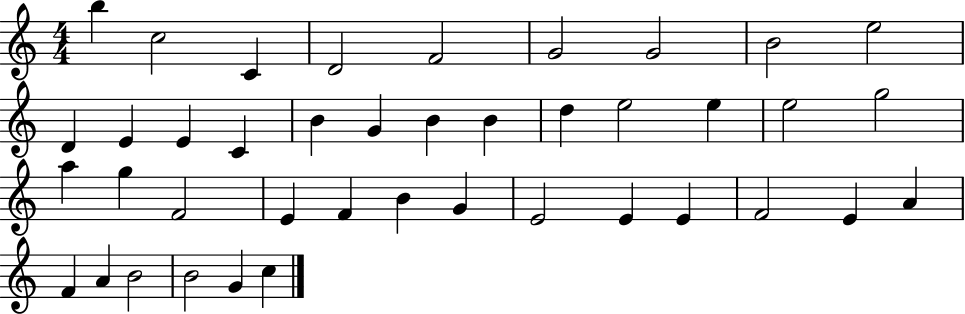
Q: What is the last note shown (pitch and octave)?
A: C5